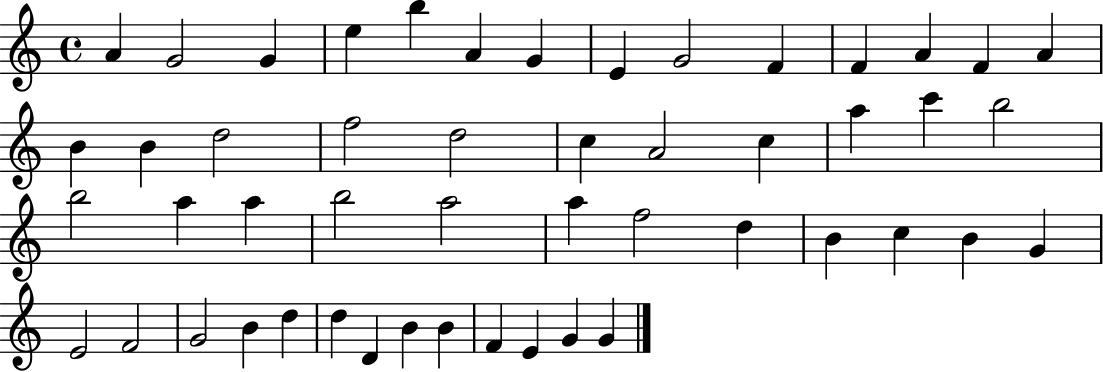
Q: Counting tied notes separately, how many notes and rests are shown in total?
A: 50